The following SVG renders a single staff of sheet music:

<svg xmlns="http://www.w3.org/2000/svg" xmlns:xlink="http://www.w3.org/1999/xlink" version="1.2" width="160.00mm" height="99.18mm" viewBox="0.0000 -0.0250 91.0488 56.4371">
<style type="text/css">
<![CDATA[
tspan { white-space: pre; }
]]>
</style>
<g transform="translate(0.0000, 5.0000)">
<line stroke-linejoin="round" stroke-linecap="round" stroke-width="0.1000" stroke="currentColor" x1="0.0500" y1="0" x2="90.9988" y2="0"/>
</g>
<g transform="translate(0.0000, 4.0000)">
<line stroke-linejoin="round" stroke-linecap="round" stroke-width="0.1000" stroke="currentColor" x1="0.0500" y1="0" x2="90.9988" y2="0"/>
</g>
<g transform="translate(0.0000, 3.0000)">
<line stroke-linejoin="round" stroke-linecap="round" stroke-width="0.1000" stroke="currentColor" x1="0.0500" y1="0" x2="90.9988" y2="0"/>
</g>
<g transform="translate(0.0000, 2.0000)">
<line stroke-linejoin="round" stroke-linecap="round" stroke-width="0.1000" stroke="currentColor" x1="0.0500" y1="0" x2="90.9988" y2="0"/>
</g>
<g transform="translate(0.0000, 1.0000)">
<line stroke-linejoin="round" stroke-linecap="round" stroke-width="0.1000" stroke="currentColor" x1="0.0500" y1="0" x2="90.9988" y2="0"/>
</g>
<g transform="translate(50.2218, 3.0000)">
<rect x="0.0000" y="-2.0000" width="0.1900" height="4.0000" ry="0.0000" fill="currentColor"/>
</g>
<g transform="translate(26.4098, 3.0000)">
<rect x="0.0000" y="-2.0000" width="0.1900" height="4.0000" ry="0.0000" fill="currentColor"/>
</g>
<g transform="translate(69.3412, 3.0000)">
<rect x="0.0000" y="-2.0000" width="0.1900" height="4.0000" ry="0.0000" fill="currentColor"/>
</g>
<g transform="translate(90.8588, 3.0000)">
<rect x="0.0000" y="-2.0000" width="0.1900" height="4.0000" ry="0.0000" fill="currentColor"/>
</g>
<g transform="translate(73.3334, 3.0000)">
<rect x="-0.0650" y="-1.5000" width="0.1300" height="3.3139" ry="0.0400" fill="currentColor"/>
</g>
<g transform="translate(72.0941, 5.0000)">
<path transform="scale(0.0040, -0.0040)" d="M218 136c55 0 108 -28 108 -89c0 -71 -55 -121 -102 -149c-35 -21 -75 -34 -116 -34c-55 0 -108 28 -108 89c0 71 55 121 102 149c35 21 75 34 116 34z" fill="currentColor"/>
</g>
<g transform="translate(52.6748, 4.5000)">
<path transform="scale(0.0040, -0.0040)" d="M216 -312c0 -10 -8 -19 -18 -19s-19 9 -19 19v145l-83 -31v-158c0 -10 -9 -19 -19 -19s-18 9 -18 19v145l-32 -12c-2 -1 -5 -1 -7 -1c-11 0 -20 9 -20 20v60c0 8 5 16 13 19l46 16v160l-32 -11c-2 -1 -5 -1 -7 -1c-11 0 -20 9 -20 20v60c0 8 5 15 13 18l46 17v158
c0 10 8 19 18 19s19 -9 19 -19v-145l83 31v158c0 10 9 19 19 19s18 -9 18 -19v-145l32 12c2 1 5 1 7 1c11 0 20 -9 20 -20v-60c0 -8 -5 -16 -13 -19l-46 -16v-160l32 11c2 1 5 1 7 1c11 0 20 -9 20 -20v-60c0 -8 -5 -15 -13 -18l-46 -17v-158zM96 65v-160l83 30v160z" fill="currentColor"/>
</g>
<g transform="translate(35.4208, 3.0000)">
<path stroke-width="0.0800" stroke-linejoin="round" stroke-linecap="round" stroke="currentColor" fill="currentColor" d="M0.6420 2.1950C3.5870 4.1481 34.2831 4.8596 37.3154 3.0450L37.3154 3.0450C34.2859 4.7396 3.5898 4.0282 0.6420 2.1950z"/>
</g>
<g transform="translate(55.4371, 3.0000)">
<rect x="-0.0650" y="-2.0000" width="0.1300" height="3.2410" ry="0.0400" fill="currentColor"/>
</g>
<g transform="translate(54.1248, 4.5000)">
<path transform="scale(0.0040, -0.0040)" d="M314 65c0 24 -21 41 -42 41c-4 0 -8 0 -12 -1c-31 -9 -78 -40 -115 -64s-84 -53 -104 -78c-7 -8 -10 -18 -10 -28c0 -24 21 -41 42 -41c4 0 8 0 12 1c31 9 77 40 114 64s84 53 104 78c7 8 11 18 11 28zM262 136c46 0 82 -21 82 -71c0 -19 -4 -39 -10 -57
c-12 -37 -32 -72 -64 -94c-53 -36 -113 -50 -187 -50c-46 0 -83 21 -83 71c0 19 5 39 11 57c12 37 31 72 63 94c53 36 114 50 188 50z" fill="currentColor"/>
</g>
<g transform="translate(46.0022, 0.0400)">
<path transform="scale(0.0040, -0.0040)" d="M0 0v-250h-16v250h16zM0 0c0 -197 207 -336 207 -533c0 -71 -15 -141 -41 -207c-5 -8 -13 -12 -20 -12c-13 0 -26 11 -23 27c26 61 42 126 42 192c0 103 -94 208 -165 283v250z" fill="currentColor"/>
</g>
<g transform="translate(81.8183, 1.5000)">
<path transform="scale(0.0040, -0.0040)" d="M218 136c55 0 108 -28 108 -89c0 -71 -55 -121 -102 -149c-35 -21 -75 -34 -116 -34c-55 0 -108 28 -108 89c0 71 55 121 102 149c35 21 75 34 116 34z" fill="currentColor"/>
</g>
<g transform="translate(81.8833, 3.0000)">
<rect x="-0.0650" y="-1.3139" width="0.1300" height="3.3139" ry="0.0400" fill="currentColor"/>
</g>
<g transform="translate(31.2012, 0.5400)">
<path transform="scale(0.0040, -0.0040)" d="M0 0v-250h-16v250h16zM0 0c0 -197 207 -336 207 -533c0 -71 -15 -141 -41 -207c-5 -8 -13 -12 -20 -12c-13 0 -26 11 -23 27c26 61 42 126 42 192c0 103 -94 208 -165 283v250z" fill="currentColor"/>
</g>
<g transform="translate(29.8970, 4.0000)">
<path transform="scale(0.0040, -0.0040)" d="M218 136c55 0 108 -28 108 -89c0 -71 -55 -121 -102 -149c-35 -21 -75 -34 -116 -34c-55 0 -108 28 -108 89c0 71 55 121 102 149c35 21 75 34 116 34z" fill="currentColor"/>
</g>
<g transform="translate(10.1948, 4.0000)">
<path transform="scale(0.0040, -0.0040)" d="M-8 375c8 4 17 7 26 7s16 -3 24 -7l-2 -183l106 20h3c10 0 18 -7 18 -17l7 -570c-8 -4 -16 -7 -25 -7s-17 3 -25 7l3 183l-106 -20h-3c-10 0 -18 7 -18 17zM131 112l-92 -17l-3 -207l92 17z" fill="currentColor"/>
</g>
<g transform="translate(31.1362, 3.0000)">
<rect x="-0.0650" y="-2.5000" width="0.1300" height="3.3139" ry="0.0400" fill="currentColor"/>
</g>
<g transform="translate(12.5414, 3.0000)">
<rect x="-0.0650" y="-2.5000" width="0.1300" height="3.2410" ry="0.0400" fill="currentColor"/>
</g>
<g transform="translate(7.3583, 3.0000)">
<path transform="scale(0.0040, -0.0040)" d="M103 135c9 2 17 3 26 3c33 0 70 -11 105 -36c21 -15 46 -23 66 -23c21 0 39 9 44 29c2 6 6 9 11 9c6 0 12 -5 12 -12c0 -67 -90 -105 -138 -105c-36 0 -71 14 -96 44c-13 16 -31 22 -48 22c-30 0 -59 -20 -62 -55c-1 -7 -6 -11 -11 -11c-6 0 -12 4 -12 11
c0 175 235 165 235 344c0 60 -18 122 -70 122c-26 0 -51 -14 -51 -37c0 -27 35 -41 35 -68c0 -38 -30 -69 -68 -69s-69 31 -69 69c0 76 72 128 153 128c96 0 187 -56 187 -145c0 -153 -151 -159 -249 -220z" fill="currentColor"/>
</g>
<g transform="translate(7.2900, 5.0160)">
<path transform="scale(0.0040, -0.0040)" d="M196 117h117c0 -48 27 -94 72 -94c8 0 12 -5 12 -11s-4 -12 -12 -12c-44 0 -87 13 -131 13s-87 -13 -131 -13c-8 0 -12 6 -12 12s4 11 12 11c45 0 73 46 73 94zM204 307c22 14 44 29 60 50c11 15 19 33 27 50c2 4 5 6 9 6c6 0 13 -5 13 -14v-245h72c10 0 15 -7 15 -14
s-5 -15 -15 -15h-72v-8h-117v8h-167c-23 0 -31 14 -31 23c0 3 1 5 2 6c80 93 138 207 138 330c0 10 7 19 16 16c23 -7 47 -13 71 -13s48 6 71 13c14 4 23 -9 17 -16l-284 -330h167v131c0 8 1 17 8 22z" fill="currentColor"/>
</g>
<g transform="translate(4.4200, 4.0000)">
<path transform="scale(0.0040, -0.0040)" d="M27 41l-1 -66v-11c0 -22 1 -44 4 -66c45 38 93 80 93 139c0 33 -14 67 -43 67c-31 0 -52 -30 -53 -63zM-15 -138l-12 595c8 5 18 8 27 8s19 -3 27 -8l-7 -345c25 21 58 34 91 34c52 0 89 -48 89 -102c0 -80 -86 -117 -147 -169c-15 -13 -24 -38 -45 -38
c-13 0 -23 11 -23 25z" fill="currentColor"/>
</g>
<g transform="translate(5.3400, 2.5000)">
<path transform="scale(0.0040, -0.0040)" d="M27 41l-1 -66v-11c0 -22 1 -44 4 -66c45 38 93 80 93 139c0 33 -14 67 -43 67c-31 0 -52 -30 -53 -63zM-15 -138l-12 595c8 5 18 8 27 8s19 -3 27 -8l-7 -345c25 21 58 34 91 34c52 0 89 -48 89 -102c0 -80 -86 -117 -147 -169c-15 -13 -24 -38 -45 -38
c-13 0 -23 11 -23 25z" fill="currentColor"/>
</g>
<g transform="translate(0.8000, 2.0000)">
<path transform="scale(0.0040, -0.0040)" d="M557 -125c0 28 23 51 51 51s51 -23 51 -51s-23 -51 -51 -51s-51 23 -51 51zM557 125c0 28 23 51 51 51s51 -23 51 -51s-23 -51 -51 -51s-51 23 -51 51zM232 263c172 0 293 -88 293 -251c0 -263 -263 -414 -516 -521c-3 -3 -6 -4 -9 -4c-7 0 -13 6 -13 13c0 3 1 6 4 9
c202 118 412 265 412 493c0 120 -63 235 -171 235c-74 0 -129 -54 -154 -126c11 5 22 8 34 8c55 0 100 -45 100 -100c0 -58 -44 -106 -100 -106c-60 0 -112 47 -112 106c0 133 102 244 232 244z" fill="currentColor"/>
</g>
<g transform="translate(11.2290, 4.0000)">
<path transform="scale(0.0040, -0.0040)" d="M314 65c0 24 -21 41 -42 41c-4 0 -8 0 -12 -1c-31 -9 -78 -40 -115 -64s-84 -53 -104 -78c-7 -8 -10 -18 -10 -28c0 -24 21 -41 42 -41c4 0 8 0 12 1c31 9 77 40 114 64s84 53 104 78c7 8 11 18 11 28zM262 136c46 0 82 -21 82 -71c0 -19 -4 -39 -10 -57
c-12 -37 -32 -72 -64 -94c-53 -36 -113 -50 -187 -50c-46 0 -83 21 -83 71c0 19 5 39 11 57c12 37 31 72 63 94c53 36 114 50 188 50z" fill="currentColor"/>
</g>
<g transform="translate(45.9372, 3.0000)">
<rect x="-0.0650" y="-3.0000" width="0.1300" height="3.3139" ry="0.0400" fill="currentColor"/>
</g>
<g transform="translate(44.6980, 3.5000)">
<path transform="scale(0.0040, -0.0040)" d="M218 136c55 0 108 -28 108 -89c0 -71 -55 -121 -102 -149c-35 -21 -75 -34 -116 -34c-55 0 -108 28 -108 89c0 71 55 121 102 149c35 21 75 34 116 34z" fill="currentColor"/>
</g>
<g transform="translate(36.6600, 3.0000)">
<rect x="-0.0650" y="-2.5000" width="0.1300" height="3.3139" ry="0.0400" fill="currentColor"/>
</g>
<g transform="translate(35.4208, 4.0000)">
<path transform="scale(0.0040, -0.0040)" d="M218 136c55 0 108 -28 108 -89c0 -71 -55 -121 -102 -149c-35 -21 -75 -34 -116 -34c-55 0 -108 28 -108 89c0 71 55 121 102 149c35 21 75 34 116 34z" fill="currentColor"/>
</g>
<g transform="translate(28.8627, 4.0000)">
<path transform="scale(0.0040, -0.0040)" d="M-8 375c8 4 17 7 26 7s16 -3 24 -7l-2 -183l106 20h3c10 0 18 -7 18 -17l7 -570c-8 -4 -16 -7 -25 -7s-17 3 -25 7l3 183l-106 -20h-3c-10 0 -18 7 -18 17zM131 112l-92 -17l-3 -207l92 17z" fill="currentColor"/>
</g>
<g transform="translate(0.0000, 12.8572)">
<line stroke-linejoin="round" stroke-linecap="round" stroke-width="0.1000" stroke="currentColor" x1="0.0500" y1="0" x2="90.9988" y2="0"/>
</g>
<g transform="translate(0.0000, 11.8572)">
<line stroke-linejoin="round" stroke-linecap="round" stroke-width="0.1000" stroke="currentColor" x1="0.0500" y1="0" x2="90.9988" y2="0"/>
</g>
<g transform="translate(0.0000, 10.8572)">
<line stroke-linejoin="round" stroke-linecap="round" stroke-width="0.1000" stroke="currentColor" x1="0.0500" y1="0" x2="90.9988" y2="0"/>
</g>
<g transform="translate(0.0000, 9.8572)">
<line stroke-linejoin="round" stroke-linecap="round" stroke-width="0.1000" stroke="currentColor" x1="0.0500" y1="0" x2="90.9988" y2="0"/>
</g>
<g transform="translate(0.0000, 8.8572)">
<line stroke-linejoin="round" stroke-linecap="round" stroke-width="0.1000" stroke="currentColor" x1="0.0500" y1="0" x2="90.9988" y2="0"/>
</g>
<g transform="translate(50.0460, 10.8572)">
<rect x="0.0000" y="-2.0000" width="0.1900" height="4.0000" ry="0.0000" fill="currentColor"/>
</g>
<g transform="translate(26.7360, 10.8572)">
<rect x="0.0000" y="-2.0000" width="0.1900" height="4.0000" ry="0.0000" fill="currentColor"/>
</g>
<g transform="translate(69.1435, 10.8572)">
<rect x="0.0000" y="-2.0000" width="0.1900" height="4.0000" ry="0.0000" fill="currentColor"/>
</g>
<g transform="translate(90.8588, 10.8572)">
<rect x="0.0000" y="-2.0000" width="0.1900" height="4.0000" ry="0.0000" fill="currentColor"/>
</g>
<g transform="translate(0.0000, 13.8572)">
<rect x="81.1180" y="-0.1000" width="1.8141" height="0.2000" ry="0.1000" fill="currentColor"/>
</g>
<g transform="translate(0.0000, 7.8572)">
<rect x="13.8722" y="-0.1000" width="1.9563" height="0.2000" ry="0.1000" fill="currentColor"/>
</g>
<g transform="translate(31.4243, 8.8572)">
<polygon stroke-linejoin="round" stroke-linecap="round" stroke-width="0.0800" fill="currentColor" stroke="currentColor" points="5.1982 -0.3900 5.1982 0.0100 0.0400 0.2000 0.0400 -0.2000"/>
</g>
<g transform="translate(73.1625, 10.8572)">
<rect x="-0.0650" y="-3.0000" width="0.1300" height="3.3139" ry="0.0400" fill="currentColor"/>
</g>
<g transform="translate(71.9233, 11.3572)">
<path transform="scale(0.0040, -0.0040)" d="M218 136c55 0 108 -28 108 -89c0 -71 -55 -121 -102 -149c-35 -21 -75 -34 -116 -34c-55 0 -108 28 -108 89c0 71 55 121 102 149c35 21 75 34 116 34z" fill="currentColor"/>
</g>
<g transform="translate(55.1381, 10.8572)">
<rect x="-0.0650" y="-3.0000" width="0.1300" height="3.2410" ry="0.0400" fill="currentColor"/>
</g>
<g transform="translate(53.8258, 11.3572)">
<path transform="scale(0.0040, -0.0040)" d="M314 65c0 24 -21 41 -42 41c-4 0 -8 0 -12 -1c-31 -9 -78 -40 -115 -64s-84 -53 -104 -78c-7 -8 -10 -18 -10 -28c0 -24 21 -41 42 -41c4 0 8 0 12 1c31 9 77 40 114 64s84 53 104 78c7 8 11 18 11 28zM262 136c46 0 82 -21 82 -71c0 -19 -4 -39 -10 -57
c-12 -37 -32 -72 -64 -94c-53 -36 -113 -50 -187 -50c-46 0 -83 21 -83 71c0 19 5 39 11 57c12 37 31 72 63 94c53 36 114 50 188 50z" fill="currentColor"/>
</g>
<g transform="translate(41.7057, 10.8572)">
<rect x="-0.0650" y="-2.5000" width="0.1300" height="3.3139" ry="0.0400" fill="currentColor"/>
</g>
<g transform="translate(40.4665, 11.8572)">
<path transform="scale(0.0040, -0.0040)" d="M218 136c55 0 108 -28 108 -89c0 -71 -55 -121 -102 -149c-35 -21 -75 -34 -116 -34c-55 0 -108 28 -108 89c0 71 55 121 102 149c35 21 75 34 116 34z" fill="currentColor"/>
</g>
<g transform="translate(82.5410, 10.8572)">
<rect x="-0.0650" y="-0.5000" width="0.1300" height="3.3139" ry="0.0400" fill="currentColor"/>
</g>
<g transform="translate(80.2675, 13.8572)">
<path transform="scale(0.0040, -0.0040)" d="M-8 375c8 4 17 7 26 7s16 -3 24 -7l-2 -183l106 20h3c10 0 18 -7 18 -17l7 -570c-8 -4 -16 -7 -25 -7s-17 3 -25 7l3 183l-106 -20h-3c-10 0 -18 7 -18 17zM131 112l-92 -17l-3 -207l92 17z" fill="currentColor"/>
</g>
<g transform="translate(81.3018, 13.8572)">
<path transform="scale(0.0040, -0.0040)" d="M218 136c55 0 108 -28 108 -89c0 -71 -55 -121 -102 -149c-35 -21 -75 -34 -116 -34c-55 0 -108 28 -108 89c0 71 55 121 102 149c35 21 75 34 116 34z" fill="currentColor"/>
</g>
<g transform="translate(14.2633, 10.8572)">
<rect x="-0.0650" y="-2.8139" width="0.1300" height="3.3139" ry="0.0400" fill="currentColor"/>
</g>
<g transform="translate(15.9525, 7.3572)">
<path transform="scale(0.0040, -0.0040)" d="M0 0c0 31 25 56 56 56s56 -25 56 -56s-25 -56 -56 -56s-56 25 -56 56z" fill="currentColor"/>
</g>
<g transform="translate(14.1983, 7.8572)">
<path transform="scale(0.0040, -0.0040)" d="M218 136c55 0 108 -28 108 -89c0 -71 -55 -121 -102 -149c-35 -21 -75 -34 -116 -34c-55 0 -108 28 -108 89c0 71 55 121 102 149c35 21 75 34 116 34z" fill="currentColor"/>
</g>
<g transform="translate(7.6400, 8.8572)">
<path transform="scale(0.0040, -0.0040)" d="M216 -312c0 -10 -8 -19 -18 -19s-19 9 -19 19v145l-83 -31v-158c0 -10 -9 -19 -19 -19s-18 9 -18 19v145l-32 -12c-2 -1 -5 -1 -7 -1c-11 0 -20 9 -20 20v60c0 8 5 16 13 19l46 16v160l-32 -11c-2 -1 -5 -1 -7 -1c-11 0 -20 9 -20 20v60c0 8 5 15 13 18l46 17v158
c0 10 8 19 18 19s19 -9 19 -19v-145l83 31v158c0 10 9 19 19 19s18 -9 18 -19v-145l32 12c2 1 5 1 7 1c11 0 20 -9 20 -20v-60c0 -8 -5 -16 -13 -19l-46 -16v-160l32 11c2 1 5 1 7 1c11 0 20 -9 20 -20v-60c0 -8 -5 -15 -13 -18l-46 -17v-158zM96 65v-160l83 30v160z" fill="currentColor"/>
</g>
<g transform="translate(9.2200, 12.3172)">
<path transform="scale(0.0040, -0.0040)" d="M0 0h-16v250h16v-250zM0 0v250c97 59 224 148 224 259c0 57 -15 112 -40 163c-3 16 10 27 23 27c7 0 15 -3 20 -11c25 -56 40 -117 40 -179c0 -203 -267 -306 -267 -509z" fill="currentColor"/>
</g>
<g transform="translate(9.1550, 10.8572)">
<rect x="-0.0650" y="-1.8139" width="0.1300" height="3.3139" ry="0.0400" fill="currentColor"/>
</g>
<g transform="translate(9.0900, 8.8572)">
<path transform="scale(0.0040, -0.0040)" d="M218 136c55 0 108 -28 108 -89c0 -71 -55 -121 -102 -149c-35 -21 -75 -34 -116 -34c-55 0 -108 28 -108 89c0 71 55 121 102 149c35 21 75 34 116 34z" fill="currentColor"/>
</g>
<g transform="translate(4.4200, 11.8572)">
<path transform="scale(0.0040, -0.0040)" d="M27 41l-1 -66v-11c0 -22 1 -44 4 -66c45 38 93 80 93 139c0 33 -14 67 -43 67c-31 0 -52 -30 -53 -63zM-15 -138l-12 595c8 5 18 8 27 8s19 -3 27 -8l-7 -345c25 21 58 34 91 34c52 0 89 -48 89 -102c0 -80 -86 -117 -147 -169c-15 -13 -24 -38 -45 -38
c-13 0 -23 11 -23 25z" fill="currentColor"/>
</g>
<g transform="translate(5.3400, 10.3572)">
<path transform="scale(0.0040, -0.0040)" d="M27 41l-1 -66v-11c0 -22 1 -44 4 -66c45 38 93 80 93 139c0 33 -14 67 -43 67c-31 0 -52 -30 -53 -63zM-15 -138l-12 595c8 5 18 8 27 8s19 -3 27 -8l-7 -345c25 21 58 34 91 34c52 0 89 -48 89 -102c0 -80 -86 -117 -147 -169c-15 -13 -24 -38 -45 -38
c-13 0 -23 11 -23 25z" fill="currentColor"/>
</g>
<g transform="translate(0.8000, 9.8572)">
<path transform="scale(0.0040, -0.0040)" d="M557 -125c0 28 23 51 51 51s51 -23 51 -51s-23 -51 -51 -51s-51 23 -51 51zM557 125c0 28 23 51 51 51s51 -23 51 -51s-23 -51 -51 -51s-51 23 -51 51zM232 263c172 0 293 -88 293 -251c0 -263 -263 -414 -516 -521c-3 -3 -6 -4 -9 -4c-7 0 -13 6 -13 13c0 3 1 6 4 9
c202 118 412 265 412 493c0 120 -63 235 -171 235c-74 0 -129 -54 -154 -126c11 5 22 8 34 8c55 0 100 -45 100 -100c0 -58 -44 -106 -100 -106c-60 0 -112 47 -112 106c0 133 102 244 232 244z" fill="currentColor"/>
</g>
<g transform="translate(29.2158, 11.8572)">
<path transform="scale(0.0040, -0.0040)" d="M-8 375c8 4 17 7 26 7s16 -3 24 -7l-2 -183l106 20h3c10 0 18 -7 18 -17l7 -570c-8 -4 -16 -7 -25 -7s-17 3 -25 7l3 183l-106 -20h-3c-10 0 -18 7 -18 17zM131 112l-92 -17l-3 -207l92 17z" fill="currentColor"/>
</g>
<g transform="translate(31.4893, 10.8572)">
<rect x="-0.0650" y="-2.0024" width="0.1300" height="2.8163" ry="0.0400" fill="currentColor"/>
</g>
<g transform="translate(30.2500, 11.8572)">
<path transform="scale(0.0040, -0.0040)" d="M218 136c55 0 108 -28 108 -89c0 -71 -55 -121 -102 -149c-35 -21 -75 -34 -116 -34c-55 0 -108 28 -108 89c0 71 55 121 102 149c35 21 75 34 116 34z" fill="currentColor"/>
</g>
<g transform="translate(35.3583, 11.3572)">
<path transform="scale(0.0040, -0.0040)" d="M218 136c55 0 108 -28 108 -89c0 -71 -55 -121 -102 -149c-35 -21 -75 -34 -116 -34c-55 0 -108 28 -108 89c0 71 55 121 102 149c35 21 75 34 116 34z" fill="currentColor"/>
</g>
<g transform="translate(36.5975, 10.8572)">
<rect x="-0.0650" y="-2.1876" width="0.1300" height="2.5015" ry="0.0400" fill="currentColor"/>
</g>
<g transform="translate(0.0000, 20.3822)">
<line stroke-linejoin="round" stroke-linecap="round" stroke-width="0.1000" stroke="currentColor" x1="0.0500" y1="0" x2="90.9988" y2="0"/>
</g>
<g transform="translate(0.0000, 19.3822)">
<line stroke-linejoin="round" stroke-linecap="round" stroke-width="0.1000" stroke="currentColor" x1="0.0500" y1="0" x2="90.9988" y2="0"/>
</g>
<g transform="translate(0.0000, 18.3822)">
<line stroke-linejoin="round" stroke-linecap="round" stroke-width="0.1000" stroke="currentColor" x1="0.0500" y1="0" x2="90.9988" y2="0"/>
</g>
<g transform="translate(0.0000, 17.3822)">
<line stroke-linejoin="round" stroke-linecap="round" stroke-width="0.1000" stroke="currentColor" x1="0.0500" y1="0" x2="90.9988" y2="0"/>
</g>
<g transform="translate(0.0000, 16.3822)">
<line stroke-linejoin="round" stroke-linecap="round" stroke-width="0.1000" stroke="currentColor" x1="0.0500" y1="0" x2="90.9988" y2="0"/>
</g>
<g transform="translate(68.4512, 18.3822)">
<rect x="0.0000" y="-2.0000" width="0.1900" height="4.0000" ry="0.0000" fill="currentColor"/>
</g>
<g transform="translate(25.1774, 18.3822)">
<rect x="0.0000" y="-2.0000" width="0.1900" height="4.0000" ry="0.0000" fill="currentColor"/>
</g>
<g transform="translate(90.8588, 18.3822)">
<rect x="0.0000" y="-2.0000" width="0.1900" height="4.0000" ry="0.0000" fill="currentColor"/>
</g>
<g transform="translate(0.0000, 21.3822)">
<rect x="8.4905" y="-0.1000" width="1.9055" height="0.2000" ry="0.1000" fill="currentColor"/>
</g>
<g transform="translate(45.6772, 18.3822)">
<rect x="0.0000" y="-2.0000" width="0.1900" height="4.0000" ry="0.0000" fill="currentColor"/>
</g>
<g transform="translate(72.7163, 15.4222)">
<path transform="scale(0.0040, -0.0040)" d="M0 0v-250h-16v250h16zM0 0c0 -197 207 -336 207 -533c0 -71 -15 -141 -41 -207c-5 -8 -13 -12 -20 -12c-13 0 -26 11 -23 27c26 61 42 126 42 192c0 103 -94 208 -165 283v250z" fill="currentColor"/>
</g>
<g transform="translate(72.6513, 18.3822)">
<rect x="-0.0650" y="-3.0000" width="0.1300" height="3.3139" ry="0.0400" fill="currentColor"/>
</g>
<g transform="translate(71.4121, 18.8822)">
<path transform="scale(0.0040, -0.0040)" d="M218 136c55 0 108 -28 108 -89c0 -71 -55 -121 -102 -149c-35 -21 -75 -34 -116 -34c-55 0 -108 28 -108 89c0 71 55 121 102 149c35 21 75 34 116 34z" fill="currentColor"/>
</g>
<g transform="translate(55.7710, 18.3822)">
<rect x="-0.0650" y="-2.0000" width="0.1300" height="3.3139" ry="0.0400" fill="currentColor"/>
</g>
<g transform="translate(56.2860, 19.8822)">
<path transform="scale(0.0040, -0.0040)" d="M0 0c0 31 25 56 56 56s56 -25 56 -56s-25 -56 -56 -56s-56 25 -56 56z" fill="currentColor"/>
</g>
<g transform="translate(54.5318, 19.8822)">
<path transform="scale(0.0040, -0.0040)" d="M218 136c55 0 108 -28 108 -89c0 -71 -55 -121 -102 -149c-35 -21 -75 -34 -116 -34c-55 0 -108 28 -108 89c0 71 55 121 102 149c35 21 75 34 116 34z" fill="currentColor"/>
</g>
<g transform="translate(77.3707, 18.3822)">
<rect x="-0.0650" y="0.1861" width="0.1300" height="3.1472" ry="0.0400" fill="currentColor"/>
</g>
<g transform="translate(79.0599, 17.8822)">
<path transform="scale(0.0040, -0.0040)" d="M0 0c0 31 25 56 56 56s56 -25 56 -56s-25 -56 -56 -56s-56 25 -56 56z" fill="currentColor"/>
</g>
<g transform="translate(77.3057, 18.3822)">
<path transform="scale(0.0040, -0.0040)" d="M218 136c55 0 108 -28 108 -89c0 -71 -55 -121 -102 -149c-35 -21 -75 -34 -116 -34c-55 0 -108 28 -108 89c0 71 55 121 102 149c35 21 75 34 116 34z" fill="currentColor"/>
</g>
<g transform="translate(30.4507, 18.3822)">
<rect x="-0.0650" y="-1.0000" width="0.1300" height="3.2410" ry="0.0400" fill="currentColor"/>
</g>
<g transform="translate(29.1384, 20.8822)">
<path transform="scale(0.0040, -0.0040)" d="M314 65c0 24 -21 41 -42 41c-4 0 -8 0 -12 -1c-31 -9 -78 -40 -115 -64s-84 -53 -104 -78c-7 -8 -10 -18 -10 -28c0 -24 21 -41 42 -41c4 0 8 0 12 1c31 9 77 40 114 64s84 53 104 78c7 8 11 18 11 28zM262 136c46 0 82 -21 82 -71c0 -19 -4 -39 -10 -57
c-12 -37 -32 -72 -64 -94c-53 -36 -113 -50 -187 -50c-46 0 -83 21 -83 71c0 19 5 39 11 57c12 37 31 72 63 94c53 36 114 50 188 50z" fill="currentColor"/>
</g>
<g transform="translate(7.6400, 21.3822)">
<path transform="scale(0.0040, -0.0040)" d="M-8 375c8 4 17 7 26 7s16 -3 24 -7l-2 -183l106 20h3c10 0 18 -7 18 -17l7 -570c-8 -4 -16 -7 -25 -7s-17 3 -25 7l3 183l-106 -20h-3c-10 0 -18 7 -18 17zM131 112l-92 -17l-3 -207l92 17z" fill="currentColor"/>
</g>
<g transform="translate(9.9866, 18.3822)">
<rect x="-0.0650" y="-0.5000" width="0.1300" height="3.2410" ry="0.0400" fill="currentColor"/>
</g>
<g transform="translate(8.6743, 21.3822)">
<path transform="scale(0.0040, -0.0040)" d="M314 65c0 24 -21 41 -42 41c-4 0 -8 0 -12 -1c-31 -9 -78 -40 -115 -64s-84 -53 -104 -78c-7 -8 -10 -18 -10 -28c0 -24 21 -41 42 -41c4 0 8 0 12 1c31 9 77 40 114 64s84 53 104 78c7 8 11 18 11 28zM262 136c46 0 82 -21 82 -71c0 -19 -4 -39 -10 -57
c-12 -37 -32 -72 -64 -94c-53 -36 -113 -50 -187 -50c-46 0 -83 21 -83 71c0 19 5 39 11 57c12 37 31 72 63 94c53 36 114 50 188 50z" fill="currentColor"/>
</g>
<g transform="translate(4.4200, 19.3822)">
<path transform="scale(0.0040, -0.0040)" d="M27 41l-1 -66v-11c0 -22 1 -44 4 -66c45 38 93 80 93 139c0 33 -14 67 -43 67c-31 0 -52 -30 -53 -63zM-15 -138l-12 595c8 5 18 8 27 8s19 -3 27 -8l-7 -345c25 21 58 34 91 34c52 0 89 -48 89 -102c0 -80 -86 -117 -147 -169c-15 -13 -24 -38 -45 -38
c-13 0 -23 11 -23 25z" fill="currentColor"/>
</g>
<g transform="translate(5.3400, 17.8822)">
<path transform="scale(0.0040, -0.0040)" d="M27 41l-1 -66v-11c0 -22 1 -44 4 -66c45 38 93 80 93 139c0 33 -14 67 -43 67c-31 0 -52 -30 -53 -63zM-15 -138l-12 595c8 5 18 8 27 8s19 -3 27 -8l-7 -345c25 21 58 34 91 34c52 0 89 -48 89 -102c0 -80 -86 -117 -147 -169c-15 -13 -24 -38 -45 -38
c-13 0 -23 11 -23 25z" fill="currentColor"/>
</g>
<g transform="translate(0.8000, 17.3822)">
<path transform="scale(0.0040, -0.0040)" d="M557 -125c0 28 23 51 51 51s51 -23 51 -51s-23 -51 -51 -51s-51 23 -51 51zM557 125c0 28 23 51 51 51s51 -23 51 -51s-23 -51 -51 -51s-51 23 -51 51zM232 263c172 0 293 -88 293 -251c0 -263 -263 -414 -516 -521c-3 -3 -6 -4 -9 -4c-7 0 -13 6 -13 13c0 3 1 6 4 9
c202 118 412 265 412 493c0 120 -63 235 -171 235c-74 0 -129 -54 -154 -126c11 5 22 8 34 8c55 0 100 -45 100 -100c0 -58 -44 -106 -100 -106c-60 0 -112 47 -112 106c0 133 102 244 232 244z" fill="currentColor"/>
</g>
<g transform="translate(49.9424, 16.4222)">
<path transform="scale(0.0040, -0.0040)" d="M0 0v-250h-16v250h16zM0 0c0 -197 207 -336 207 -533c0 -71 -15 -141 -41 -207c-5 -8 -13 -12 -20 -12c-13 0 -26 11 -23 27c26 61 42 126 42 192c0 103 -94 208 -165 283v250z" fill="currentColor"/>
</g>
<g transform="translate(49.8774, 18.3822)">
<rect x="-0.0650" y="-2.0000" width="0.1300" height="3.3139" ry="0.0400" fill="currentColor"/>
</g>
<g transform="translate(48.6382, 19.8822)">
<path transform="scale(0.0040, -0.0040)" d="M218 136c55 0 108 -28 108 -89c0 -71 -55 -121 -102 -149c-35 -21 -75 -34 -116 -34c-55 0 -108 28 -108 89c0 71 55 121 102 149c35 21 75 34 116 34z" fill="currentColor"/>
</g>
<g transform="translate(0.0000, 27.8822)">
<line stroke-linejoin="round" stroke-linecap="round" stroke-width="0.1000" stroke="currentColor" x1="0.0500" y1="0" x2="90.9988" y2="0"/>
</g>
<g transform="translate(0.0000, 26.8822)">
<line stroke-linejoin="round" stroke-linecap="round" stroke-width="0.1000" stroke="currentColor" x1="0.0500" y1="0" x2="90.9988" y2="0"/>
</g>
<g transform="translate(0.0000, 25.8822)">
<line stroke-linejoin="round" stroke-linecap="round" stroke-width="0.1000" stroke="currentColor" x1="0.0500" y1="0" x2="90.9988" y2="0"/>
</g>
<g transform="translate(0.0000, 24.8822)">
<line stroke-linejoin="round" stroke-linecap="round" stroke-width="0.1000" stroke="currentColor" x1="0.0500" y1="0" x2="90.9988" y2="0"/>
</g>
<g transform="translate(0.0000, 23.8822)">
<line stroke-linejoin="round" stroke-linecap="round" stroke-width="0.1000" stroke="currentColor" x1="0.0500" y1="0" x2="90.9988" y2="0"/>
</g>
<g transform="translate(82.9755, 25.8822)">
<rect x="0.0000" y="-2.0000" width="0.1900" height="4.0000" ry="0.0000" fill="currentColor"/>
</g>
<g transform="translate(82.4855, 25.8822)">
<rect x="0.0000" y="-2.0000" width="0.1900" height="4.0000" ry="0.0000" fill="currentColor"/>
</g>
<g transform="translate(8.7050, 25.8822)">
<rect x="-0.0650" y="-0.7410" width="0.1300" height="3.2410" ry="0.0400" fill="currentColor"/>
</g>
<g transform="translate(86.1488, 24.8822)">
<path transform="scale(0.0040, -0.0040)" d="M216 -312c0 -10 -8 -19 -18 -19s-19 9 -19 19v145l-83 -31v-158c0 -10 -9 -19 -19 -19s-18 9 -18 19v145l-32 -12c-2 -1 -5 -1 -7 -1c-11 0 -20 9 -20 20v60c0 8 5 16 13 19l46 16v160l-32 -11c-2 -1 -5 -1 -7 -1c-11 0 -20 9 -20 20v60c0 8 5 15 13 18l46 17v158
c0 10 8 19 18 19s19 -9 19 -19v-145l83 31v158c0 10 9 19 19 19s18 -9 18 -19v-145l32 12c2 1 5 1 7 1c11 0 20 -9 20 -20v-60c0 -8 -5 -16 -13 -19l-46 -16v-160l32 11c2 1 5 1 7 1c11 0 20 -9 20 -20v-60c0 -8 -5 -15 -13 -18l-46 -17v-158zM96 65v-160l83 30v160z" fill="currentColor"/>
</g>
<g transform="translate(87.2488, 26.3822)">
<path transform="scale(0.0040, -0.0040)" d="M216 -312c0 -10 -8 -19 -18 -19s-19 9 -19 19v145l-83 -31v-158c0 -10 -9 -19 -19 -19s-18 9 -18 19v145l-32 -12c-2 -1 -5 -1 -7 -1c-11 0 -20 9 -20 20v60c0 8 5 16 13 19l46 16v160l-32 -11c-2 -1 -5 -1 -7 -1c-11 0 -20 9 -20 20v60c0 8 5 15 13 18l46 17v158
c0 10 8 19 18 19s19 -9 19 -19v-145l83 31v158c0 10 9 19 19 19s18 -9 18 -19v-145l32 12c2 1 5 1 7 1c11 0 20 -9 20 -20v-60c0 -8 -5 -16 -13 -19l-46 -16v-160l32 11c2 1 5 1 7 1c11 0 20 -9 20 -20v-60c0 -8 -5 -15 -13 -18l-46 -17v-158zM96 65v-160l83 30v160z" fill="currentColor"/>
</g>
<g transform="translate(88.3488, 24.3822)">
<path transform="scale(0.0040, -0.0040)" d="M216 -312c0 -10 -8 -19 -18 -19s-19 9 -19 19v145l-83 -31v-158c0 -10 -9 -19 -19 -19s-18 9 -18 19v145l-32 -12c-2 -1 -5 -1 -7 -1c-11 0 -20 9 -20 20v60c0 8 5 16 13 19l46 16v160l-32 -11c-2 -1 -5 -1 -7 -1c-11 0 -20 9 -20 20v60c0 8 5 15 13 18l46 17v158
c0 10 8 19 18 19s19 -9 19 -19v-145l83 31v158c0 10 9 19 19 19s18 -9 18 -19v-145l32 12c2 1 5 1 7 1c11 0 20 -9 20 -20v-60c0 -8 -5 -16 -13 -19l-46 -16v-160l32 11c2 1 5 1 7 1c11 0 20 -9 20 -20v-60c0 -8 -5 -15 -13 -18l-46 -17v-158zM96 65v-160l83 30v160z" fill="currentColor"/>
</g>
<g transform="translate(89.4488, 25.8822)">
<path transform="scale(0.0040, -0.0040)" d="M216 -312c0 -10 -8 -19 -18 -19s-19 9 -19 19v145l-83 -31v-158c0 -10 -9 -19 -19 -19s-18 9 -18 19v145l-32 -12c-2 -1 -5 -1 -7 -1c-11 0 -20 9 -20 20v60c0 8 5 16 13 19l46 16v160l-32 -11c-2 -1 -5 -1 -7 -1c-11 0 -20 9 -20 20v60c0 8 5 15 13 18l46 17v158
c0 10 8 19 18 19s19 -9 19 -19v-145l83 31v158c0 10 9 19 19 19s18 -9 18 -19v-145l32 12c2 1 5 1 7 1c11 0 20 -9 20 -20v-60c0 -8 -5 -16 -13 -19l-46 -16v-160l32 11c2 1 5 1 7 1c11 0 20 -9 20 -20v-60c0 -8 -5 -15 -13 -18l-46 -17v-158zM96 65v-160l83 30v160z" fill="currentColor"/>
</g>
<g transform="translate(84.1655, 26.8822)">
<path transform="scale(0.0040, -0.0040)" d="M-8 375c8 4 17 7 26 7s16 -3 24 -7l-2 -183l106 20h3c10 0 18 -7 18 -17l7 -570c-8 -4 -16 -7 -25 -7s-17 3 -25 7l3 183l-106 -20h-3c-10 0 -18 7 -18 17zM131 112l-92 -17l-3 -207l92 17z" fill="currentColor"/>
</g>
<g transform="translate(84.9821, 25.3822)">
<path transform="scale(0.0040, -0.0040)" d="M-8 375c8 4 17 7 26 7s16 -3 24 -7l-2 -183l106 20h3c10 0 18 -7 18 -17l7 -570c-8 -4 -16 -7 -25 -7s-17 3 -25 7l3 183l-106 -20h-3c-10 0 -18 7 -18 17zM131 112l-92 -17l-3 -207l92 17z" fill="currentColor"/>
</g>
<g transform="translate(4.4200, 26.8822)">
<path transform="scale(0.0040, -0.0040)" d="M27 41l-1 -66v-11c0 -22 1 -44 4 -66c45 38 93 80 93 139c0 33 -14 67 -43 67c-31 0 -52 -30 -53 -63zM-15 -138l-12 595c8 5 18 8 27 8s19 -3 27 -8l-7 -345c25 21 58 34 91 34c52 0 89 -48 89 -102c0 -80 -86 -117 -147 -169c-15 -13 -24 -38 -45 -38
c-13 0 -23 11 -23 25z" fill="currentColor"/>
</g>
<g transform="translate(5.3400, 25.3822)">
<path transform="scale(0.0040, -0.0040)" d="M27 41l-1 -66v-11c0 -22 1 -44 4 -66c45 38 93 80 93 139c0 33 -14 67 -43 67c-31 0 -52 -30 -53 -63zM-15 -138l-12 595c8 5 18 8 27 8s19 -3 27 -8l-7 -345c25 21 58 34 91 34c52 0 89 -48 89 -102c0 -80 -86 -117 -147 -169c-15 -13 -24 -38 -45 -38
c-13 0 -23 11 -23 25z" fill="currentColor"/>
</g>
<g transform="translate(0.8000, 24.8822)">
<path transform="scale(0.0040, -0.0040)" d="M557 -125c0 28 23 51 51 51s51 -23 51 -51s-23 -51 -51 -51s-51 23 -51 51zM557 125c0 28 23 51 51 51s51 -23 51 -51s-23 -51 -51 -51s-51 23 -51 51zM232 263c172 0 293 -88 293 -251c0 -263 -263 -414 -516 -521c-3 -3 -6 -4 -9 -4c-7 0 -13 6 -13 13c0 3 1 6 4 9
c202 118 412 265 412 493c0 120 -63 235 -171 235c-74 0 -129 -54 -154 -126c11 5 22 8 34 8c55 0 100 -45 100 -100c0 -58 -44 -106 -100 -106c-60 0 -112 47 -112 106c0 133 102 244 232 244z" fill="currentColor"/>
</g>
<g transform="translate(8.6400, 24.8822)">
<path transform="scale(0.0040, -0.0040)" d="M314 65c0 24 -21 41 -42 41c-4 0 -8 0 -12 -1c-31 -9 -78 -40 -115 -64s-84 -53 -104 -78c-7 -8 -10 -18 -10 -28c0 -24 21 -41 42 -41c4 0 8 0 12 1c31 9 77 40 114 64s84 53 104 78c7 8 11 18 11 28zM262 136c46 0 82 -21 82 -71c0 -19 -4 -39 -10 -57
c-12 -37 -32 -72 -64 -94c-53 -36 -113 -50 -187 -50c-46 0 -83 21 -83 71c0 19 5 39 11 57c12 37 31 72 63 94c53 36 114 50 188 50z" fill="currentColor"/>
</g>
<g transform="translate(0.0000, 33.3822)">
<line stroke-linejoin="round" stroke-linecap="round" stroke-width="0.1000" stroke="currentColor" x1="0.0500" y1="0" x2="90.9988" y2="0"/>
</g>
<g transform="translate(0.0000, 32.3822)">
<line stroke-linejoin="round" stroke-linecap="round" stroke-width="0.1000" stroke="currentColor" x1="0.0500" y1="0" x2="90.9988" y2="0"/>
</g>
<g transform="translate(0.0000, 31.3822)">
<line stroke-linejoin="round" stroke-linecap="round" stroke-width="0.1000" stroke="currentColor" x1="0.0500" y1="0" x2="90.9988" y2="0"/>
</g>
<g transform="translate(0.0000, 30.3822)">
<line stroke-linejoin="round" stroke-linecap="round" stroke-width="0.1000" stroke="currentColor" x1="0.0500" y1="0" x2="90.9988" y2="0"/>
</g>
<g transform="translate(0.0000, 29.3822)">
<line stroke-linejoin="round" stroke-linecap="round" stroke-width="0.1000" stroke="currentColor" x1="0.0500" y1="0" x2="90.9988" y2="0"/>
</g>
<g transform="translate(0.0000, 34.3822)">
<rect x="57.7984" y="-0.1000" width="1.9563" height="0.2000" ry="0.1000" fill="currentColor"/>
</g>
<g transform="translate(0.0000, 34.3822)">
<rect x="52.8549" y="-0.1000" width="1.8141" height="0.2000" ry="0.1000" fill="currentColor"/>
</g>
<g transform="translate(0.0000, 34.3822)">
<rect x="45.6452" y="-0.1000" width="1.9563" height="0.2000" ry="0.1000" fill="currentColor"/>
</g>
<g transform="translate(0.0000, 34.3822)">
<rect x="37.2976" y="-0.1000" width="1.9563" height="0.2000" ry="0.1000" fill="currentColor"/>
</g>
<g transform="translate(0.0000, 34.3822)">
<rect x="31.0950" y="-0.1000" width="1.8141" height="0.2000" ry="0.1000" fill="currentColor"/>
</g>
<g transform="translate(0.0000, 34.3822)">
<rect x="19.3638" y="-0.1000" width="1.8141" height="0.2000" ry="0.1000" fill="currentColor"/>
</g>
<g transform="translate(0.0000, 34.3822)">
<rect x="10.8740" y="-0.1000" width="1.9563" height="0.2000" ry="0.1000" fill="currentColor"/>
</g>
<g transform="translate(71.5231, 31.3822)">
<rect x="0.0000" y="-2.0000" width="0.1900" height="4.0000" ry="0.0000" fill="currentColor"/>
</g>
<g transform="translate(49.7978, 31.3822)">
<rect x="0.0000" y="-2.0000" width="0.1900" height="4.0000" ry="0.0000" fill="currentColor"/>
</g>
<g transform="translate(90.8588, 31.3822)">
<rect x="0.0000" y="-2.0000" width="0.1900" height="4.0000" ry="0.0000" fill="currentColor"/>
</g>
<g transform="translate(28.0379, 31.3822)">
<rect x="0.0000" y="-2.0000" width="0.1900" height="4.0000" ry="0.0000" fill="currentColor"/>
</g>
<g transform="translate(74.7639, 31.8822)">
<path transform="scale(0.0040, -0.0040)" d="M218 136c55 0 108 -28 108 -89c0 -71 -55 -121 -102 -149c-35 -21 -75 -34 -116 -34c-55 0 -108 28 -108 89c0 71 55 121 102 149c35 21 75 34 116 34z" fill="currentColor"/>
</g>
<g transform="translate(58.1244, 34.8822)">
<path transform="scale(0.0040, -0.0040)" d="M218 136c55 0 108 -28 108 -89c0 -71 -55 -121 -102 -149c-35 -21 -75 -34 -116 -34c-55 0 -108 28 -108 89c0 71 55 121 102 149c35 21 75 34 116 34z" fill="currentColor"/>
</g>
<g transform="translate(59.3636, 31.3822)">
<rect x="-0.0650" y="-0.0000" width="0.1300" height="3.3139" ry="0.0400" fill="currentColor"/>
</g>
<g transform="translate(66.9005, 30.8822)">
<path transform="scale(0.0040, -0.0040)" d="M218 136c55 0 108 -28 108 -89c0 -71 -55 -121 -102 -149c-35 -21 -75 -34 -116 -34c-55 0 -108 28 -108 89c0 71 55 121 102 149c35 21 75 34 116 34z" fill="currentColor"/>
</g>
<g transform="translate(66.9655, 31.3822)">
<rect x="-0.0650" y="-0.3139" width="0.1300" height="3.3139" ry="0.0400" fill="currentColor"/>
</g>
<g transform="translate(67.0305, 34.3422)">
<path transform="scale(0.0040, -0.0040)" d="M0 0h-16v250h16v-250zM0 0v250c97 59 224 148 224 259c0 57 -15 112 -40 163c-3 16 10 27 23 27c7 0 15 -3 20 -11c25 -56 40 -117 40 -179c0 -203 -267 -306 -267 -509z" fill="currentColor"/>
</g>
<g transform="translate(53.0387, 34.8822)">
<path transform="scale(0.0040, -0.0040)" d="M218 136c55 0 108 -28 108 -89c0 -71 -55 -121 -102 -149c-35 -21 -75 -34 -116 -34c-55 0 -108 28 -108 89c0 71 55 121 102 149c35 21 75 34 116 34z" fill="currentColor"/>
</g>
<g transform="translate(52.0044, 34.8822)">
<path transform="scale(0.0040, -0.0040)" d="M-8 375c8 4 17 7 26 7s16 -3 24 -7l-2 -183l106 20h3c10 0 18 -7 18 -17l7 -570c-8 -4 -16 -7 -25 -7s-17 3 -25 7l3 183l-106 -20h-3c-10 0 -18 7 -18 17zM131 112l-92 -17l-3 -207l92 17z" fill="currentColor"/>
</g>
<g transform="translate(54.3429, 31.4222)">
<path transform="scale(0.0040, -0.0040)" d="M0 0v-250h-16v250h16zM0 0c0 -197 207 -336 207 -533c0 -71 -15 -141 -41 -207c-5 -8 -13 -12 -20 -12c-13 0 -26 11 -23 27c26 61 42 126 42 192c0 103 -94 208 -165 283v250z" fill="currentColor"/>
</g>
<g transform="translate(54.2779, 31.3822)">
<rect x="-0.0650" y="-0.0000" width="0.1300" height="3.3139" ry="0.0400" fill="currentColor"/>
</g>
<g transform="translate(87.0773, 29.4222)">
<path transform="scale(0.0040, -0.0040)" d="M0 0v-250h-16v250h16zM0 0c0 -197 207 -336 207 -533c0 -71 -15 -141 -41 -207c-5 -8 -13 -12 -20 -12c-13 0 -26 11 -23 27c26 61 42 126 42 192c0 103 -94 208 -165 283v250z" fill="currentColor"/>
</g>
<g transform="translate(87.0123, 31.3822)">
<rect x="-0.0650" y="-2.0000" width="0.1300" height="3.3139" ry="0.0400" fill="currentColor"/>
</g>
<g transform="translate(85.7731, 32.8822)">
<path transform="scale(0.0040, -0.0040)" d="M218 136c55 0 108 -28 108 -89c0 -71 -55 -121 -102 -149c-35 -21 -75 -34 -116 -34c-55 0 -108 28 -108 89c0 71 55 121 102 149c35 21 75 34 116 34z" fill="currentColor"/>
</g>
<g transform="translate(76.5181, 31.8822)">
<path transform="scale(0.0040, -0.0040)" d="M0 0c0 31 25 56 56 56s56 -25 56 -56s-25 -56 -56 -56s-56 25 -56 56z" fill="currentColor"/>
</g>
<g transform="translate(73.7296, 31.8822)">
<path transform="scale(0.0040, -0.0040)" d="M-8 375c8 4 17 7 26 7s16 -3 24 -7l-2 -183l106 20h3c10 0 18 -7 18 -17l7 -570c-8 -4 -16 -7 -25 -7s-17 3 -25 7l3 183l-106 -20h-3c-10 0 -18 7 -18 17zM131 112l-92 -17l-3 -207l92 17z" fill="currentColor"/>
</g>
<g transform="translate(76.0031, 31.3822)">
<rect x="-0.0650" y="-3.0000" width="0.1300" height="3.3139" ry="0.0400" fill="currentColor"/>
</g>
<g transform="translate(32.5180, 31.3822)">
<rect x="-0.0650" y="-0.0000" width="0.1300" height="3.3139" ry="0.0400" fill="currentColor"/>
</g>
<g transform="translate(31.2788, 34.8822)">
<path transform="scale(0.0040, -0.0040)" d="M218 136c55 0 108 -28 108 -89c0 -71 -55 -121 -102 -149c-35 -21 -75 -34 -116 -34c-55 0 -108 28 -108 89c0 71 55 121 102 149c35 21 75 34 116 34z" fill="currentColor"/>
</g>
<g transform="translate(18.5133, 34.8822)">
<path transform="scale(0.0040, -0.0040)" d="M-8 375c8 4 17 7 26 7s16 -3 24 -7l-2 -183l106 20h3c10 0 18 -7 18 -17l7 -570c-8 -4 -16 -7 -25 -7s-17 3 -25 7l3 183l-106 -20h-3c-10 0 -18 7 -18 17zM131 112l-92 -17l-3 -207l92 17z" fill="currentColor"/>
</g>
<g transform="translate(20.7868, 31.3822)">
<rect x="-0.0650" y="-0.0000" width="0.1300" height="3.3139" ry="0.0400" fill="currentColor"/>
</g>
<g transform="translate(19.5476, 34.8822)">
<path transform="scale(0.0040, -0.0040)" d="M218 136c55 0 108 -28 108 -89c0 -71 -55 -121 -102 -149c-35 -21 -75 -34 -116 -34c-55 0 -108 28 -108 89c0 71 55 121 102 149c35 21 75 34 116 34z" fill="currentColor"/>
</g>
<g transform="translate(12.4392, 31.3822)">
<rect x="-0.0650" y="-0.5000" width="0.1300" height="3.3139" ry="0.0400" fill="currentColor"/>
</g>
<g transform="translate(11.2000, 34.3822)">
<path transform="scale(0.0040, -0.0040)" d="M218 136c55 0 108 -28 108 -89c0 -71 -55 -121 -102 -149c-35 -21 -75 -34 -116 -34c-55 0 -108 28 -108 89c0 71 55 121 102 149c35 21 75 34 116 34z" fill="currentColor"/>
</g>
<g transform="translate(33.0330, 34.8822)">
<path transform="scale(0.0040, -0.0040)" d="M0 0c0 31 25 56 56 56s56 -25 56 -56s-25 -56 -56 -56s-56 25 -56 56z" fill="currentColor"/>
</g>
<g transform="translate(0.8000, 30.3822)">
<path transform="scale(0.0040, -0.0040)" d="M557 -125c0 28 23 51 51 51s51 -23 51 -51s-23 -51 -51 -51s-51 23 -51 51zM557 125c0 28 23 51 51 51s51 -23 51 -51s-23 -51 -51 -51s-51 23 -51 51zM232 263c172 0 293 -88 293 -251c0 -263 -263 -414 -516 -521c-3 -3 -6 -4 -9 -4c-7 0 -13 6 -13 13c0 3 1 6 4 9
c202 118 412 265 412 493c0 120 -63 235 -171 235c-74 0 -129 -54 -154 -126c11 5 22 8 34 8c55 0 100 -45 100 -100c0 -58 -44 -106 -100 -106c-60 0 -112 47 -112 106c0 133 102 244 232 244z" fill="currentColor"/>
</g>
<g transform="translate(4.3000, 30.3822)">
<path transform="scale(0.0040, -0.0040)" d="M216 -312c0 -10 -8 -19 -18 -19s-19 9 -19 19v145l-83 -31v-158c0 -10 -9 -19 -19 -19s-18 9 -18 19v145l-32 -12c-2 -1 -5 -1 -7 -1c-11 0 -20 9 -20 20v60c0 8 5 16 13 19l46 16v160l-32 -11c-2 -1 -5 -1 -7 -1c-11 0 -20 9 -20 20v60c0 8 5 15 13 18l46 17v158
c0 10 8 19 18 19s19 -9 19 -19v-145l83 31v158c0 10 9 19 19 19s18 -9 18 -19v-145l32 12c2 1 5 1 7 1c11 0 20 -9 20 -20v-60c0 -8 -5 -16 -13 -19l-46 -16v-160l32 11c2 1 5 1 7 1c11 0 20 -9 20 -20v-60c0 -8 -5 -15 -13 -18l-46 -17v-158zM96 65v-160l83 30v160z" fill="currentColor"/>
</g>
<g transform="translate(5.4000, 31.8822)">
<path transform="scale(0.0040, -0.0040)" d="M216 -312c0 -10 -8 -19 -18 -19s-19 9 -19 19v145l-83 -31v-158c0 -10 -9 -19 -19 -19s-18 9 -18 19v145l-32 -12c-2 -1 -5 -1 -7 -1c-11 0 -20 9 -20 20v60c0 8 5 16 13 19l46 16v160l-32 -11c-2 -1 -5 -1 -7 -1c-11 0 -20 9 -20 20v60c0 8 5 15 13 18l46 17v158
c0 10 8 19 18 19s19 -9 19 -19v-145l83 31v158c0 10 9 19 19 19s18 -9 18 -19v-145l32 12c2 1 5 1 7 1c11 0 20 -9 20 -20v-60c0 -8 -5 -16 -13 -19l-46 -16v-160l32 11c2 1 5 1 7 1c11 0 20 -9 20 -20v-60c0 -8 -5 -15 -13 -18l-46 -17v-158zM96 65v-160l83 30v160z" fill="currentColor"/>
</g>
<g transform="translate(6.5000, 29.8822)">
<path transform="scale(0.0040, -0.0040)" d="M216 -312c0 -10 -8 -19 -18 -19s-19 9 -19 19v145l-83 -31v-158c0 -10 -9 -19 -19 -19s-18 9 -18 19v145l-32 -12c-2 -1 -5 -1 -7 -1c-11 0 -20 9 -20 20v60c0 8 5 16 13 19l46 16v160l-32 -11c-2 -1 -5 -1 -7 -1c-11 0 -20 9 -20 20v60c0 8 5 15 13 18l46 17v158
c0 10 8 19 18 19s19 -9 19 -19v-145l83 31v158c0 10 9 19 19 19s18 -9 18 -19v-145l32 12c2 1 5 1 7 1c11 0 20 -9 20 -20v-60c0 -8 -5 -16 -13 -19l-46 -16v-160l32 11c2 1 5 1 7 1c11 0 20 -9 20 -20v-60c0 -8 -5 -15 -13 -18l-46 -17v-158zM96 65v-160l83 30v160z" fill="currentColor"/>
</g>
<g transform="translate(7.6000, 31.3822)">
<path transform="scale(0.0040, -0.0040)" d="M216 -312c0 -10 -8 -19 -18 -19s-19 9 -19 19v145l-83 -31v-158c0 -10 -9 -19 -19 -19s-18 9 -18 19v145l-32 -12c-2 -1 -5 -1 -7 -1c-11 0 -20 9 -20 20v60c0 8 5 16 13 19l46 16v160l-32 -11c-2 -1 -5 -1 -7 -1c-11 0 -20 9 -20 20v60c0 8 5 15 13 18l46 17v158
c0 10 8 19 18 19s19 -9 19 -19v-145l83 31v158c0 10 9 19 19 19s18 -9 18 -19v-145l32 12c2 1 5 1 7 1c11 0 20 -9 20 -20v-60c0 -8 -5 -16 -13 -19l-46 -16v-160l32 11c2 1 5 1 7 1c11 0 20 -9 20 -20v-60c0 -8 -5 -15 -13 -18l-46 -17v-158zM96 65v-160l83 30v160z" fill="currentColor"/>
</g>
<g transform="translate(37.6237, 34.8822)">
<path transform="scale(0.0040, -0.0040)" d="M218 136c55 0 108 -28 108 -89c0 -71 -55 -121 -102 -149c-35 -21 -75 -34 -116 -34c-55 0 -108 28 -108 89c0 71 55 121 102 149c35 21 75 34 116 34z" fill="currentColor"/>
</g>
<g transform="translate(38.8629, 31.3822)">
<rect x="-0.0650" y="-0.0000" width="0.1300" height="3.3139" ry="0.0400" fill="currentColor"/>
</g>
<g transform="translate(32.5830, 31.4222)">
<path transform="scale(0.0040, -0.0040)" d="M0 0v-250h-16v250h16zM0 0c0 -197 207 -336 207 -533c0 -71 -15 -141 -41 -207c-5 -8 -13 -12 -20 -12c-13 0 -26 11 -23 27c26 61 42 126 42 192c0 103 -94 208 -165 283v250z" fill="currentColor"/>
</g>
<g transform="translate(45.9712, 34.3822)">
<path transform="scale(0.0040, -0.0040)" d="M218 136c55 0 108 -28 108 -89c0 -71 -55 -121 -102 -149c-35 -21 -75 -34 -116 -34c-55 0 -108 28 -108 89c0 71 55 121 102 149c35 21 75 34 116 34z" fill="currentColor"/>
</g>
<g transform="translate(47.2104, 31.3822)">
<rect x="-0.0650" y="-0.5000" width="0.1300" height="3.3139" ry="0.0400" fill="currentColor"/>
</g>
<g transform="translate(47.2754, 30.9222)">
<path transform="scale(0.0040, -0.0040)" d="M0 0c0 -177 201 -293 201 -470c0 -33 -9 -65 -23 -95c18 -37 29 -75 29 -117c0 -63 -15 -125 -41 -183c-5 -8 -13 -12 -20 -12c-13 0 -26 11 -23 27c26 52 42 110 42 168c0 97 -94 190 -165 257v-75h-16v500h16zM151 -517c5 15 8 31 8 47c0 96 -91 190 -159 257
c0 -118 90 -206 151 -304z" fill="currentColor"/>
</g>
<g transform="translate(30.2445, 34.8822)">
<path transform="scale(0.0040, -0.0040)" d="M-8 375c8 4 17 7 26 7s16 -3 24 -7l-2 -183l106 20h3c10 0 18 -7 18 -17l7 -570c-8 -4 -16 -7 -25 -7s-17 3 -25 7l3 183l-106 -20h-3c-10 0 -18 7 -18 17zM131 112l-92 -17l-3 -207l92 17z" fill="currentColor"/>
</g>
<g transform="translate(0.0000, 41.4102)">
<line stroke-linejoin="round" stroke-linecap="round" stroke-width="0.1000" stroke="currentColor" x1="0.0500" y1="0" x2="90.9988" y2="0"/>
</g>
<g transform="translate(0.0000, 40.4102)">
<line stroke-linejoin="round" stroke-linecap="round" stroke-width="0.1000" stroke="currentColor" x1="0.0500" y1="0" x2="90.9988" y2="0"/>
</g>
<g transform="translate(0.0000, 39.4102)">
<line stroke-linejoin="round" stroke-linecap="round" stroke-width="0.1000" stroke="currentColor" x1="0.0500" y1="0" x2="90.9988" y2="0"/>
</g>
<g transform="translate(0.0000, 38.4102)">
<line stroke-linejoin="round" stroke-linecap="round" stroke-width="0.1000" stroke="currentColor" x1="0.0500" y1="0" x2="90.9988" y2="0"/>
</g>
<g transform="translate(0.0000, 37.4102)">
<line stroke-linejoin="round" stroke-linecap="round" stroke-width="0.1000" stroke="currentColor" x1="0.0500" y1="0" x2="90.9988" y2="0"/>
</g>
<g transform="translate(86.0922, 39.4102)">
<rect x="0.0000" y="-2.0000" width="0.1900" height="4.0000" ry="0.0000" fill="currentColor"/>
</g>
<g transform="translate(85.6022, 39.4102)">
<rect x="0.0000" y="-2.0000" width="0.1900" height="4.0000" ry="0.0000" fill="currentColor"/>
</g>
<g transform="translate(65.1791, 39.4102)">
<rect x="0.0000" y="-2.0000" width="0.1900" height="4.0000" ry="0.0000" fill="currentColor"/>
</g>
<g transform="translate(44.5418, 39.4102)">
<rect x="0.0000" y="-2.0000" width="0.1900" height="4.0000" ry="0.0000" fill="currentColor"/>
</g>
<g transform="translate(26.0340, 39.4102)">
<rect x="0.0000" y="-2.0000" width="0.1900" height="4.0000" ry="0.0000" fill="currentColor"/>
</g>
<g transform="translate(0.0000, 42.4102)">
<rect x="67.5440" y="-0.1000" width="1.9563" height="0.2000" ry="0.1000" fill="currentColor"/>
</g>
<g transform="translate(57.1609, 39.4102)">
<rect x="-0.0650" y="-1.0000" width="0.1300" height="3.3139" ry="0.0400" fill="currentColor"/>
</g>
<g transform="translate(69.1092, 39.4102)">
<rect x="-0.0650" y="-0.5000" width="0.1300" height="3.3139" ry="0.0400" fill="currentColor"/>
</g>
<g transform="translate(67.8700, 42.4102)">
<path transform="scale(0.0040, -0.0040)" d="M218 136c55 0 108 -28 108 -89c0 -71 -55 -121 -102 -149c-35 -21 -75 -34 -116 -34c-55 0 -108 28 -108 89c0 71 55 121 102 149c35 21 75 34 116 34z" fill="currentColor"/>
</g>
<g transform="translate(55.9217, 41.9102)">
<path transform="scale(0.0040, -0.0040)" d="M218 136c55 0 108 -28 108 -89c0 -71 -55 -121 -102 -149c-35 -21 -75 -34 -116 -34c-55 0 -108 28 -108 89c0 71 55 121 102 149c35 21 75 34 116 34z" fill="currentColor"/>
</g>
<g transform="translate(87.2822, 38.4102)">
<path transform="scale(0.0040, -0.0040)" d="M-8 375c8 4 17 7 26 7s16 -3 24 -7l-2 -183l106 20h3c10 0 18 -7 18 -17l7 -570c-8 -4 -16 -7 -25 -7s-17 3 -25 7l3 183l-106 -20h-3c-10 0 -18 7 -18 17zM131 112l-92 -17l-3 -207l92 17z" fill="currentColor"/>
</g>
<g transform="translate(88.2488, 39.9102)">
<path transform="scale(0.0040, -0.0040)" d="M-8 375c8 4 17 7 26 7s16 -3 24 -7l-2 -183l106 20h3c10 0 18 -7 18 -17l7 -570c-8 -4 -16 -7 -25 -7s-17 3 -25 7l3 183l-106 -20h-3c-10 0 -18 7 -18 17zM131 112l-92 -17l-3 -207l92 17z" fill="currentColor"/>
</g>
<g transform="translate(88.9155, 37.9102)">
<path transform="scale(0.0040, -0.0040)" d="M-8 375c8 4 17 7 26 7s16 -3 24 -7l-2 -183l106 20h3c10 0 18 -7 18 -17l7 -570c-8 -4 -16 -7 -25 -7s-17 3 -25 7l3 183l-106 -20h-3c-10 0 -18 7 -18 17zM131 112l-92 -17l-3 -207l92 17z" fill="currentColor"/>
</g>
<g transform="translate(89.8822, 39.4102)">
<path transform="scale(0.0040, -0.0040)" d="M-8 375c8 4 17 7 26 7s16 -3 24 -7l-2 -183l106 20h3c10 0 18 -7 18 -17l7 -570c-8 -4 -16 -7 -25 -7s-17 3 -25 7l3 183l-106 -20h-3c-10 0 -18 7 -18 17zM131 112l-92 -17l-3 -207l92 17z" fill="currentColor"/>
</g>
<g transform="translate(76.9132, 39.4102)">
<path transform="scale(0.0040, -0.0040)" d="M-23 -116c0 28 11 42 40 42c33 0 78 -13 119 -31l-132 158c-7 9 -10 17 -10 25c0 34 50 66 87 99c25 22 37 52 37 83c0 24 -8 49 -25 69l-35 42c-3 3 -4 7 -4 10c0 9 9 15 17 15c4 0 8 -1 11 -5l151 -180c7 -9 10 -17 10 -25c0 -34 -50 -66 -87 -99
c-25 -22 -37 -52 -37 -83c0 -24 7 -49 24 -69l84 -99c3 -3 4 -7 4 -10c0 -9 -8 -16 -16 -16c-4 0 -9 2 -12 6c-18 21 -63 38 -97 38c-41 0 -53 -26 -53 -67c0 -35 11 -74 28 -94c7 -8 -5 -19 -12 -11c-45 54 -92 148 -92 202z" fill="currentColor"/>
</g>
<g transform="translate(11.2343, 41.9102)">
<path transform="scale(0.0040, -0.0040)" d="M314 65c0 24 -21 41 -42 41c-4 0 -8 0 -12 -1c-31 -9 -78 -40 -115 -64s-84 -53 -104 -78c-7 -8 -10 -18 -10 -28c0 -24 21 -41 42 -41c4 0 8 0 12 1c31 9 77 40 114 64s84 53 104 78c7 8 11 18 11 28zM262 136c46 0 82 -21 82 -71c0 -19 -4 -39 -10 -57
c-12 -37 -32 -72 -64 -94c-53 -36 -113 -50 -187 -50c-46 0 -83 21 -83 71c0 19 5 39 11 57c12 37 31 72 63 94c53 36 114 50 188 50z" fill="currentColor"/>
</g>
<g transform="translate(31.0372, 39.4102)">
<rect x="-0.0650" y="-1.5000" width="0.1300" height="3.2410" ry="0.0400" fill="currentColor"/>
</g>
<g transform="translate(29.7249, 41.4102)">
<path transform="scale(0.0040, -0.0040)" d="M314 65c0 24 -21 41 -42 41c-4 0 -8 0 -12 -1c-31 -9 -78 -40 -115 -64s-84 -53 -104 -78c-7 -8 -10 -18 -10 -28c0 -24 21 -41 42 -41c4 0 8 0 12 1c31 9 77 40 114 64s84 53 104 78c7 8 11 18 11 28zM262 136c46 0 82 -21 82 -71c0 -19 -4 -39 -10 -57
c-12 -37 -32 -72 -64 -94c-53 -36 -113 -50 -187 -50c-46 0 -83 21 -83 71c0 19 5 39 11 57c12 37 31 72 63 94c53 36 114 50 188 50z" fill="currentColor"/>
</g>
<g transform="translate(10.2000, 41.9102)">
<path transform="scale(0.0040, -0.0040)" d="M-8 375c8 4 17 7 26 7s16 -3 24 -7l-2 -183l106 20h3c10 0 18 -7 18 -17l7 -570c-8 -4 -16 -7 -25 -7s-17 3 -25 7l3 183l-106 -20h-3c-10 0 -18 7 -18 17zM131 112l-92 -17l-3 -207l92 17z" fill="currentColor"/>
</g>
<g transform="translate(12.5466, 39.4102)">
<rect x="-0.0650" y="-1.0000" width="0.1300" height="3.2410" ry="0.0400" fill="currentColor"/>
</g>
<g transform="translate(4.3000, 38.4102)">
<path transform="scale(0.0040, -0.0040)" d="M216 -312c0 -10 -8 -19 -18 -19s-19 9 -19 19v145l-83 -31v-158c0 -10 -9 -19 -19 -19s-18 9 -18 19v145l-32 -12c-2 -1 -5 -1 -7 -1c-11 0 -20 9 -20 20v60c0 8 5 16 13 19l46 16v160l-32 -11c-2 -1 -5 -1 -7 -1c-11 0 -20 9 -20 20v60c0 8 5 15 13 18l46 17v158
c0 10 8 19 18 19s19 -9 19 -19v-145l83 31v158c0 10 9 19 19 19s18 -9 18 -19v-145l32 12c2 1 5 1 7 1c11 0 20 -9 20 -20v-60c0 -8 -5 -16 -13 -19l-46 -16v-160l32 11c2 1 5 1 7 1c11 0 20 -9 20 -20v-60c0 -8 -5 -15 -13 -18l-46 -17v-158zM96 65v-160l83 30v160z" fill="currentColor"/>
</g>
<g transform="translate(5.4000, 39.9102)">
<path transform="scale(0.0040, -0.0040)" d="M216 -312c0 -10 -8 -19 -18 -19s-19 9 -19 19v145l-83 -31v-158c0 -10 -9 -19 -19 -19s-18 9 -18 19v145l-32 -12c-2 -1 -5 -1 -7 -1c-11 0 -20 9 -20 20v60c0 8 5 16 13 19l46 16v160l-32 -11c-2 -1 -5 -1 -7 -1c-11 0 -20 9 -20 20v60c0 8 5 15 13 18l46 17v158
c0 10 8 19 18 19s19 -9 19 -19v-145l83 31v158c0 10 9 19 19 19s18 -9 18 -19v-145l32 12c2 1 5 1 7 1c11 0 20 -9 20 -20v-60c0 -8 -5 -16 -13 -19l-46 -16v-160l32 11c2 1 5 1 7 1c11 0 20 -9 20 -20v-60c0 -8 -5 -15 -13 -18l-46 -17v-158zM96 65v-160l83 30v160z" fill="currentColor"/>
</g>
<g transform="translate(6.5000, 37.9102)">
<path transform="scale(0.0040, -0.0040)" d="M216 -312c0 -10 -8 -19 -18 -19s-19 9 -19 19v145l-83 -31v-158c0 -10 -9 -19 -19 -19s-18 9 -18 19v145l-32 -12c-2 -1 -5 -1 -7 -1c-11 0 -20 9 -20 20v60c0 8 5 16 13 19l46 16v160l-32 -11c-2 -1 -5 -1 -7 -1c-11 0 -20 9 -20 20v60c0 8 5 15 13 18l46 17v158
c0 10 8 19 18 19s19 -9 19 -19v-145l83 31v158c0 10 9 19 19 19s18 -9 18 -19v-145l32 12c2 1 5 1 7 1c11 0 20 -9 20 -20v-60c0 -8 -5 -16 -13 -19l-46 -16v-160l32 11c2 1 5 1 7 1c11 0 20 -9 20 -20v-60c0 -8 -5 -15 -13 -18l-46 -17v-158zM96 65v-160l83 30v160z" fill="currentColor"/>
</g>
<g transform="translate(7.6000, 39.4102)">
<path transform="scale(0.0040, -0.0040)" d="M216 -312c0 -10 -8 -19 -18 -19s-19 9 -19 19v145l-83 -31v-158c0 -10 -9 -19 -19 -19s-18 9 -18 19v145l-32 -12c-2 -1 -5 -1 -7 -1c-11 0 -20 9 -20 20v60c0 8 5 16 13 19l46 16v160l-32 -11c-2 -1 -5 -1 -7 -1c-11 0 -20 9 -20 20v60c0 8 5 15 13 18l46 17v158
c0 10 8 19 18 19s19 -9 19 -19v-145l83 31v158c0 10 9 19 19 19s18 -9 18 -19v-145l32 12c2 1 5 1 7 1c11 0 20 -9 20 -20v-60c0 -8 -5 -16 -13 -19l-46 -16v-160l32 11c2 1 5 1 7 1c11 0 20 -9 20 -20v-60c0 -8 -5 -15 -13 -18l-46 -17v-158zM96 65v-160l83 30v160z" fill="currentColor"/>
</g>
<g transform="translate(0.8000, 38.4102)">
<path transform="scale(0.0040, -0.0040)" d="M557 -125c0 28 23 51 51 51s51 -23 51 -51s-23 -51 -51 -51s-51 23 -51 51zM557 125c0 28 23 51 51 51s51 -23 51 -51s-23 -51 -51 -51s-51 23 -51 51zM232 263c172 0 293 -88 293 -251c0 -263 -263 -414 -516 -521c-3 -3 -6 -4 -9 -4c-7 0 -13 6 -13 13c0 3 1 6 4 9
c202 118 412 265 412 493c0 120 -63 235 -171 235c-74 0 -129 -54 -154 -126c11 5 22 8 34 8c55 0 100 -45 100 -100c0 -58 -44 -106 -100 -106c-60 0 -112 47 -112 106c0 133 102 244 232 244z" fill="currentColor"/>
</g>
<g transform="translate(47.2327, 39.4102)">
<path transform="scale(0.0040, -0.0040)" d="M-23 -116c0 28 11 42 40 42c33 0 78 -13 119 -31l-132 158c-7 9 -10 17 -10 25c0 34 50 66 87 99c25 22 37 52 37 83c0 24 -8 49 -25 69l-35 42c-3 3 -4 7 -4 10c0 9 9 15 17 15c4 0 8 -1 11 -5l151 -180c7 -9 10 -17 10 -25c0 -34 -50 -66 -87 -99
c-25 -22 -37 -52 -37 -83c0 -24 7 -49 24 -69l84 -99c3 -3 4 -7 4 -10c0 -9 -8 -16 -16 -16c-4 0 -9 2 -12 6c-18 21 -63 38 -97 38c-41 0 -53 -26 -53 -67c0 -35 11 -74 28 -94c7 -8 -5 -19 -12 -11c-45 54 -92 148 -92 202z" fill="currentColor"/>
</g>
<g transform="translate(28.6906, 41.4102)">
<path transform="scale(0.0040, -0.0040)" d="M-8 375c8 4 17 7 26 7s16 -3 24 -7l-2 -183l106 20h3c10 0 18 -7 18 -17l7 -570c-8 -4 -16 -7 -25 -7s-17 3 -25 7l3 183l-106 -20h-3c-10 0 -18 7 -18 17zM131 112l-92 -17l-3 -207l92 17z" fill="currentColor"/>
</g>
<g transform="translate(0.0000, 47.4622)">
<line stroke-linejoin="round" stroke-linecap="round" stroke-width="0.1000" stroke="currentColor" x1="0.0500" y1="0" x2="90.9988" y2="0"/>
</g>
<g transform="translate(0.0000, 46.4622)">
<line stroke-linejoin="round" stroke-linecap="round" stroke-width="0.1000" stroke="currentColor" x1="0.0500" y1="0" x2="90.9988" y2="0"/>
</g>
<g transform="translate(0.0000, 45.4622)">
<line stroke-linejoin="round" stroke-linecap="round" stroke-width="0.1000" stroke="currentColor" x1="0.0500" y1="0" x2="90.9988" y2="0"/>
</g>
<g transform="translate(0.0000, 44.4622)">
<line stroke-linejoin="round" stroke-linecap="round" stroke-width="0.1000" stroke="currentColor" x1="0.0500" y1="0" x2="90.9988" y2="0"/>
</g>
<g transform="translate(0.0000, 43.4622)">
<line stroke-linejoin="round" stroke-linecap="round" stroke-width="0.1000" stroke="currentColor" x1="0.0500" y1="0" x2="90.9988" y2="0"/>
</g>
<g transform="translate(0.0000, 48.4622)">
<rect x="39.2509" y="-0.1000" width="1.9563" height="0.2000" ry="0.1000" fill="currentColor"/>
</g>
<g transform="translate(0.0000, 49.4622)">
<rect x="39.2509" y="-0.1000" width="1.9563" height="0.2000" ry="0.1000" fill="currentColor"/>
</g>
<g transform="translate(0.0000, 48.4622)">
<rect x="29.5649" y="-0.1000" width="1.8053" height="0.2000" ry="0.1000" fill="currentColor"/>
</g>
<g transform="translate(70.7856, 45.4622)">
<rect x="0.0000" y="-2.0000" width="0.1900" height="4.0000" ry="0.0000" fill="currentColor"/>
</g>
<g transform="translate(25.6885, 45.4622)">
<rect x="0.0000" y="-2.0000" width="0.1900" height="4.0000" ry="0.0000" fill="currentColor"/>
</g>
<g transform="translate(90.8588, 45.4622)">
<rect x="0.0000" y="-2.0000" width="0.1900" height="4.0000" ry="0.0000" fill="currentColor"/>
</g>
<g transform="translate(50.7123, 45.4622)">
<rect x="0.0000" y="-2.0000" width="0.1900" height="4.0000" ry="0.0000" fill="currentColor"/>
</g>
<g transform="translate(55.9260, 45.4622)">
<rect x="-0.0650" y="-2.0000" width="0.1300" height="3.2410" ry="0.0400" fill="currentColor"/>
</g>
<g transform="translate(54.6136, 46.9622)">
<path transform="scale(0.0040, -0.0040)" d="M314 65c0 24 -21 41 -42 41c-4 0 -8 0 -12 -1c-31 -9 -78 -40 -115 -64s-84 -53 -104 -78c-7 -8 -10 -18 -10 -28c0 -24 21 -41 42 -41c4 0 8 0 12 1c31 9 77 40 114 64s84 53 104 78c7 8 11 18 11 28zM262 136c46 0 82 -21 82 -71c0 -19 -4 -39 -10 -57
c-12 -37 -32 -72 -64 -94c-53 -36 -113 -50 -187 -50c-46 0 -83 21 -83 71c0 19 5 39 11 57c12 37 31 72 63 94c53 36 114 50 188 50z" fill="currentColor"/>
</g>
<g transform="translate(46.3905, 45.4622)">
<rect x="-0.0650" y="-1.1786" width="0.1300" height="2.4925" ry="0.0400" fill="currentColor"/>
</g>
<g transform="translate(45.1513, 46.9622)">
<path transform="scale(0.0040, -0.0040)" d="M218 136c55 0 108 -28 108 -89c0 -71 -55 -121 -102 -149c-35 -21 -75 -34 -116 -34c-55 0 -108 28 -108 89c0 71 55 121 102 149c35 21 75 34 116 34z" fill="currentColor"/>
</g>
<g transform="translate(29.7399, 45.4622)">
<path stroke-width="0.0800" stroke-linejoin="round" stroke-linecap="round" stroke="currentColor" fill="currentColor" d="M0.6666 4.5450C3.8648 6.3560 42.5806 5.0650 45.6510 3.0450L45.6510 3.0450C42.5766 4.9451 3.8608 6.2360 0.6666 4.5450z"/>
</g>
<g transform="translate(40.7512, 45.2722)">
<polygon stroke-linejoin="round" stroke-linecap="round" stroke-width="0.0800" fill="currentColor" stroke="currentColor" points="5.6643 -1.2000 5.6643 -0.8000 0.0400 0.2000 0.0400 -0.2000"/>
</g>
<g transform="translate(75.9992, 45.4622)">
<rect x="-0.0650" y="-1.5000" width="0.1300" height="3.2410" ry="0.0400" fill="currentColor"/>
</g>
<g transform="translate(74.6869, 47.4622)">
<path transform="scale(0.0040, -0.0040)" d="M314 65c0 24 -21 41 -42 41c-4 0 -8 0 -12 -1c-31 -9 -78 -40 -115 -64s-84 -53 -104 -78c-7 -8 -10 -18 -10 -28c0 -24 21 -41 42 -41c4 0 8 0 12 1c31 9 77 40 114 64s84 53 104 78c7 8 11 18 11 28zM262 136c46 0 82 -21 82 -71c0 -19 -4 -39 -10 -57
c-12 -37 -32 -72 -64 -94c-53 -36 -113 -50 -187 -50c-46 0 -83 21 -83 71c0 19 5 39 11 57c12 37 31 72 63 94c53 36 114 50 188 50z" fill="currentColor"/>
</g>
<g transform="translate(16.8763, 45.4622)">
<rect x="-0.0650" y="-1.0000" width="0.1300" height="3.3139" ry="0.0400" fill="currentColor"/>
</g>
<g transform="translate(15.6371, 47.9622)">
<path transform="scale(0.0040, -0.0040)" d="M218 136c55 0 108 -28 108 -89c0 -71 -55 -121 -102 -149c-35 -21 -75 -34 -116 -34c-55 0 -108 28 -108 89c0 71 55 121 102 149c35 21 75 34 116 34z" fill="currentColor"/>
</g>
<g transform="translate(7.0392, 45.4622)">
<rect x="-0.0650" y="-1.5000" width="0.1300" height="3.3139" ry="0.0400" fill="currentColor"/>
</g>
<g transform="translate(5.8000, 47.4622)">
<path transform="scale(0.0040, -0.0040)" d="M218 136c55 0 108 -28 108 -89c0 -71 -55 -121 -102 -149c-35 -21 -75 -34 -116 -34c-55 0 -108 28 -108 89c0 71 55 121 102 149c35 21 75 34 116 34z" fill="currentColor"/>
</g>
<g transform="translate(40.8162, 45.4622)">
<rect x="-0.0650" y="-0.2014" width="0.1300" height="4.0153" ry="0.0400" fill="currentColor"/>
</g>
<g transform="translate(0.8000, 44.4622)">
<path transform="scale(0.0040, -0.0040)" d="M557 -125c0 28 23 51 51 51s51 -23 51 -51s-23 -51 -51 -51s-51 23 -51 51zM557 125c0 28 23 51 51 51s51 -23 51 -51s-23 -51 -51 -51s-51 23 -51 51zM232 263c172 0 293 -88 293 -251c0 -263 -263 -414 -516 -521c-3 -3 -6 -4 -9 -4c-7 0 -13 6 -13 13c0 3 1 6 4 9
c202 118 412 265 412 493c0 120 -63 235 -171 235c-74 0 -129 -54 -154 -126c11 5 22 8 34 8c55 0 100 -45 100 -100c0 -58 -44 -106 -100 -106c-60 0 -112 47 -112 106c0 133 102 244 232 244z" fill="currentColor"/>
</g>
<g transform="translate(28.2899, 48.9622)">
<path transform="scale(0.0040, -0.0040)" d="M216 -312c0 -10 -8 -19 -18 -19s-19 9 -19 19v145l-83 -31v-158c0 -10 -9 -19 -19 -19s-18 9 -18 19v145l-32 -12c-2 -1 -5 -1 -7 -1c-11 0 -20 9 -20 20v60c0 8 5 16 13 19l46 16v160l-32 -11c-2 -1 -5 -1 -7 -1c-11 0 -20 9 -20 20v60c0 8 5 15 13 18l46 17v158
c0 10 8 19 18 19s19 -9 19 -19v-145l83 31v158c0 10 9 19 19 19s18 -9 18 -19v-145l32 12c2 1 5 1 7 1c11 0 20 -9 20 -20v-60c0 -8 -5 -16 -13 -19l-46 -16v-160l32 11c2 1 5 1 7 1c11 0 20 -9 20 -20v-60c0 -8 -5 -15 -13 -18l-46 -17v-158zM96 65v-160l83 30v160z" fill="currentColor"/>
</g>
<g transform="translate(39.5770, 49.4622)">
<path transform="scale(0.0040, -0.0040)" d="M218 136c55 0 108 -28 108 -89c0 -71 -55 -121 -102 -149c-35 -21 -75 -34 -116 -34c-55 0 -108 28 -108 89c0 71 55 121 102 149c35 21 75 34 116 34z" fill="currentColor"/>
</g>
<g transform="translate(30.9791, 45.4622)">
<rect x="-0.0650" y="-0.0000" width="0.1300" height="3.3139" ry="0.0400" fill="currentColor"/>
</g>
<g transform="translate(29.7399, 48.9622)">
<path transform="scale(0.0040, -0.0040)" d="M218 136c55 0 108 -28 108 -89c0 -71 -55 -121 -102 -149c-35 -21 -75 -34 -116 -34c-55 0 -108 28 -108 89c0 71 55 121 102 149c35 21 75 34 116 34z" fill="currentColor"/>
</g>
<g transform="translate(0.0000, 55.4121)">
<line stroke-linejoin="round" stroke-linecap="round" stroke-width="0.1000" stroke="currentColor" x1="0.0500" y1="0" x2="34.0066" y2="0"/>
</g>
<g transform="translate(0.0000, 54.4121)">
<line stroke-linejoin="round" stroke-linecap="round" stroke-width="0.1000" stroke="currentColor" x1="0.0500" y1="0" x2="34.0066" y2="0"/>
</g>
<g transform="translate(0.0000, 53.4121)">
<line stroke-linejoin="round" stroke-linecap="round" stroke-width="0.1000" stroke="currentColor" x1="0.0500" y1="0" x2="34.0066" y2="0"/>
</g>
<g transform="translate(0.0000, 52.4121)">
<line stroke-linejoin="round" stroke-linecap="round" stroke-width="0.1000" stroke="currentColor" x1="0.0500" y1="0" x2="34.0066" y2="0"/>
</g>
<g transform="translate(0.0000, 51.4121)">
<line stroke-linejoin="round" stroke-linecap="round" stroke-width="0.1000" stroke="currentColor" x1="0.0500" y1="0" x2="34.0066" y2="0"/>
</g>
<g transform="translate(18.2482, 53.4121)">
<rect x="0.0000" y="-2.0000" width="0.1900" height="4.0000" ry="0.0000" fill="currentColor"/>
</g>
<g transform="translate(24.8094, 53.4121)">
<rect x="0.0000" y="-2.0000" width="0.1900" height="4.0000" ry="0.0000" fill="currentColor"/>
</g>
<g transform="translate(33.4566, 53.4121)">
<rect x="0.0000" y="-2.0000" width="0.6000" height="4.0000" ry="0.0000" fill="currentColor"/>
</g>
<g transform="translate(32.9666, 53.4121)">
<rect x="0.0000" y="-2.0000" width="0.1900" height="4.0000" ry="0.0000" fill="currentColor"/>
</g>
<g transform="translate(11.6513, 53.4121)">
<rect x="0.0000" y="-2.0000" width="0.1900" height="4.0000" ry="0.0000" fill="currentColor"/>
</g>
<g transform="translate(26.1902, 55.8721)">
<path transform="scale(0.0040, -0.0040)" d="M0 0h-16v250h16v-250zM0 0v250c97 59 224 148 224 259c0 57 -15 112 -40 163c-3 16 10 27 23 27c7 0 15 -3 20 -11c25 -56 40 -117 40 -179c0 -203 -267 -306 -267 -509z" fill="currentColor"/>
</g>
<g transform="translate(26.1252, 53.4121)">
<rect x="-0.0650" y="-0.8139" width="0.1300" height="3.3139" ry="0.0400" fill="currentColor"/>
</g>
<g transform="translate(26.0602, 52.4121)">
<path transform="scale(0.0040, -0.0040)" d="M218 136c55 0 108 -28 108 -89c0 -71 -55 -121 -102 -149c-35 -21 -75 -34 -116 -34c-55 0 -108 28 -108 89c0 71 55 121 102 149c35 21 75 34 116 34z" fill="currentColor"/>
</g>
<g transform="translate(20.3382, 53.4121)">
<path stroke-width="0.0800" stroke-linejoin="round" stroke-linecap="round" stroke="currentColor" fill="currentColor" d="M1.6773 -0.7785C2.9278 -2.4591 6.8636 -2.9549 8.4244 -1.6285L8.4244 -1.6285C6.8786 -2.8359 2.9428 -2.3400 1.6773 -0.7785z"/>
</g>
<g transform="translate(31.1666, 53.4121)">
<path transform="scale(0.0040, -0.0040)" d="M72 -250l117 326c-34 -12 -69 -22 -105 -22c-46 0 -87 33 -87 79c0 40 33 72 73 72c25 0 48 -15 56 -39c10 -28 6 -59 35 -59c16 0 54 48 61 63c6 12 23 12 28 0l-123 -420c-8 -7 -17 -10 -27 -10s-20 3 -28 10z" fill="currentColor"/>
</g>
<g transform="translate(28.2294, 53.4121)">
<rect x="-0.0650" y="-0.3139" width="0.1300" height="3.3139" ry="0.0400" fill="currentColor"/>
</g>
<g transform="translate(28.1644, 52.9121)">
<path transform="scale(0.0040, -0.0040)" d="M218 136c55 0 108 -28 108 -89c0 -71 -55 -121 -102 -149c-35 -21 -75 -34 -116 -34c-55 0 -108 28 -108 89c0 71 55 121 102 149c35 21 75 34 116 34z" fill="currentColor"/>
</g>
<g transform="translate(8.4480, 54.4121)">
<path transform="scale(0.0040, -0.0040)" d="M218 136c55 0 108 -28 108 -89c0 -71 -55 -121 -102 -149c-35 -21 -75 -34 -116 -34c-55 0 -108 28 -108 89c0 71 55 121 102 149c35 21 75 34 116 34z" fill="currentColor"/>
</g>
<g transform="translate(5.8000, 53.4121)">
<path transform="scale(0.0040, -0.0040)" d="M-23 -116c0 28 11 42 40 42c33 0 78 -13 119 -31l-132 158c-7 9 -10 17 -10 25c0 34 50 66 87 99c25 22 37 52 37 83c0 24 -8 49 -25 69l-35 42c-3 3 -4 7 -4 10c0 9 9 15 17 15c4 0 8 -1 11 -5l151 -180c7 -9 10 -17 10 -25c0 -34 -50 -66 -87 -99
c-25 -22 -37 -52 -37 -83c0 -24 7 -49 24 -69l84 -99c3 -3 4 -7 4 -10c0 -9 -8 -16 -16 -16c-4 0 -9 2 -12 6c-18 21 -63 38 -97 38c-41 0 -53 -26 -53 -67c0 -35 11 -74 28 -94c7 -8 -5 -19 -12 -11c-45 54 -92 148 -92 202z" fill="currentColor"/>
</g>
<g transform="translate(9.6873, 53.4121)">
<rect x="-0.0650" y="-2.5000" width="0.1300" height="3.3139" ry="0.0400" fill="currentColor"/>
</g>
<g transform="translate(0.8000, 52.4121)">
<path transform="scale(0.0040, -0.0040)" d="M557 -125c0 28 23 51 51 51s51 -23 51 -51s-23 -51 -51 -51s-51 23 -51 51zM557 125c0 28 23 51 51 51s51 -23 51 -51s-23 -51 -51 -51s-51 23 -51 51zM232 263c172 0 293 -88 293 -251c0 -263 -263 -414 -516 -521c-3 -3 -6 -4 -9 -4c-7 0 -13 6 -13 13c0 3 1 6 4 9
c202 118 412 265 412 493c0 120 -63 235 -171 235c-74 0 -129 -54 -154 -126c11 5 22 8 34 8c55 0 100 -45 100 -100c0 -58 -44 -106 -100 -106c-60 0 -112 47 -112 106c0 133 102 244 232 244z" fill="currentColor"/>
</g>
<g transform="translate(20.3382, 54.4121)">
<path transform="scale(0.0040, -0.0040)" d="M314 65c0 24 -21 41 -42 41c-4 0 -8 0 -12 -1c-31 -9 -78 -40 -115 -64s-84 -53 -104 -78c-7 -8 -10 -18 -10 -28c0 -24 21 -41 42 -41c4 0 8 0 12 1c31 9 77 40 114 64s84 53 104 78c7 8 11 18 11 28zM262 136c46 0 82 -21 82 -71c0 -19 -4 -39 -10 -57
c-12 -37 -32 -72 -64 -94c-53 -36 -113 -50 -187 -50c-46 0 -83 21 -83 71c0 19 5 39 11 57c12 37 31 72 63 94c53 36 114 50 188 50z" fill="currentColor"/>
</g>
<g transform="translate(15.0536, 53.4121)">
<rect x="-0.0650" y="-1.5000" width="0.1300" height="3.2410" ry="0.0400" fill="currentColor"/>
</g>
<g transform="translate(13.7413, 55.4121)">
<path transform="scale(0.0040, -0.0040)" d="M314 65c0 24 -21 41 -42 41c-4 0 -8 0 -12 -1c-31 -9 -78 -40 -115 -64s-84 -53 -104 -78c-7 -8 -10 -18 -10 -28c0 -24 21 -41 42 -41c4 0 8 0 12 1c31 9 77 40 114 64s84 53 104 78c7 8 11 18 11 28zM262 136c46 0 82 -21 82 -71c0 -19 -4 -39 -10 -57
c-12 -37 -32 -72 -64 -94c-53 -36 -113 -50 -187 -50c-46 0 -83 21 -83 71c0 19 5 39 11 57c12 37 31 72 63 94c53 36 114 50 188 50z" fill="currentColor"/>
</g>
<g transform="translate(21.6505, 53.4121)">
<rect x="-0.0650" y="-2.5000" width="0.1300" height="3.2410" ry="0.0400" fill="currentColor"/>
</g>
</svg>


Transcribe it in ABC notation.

X:1
T:
M:2/4
L:1/8
K:Bb clef=bass
=B,,4 | =B,, (=B,,2 C, | ^A,,4 | G,,2) G,2 |
^A, C3 | =B,, C, =B,,2 | C,4 | C,2 =E,,2 |
=E,,4 | F,,4 | A,, A,,3 | C, D,3 |
F,4 ||
K:E clef=bass
E,,2 =D,,2 | =D,,3/2 =D,,2 E,,/2 | =D,, =D,,2 E, | =C,3 A,, |
=F,,4 | =G,,4 | z2 F,,2 | E,,2 z2 ||
K:C clef=bass
G,,2 F,,2 | (^D,,2 C,, A,, | A,,4 | G,,4) |
z2 B,,2 | G,,4 | (B,,4 | F, E,2) z |]